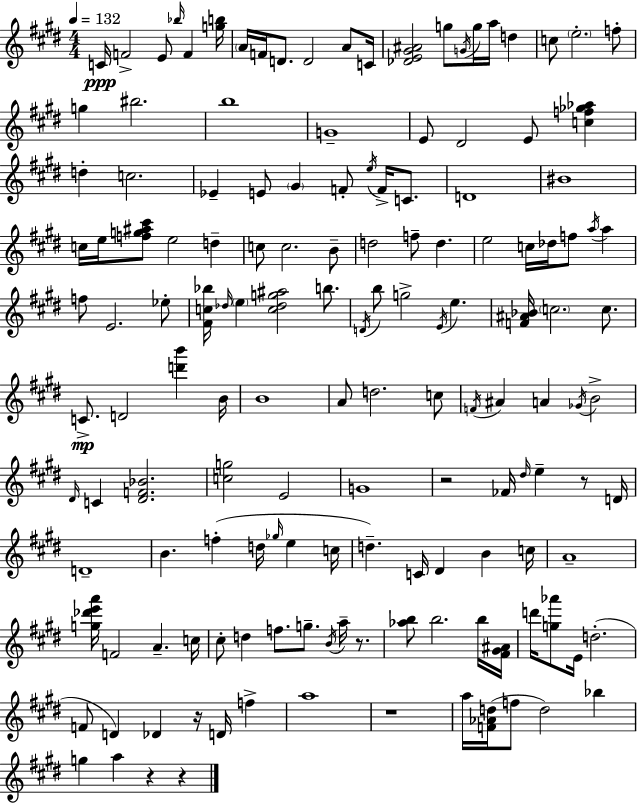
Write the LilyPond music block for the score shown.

{
  \clef treble
  \numericTimeSignature
  \time 4/4
  \key e \major
  \tempo 4 = 132
  c'16\ppp f'2-> e'8 \grace { bes''16 } f'4 <g'' b''>16 | \parenthesize a'16 f'16 d'8. d'2 a'8 c'16 | <des' e' gis' ais'>2 g''8 \acciaccatura { g'16 } g''16 a''16 d''4 | c''8 \parenthesize e''2.-. f''8-. | \break g''4 bis''2. | b''1 | g'1-- | e'8 dis'2 e'8 <c'' f'' ges'' aes''>4 | \break d''4-. c''2. | ees'4-- e'8 \parenthesize gis'4 f'8-. \acciaccatura { e''16 } f'16-> c'8. | d'1 | bis'1 | \break c''16 e''16 <f'' g'' ais'' cis'''>8 e''2 d''4-- | c''8 c''2. b'8-- | d''2 f''8-- d''4. | e''2 c''16 des''16 f''8 \acciaccatura { a''16 } a''4 | \break f''8 e'2. ees''8-. | <fis' c'' bes''>16 \grace { des''16 } \parenthesize e''4 <c'' des'' g'' ais''>2 b''8. | \acciaccatura { d'16 } b''8 g''2-> \acciaccatura { e'16 } e''4. | <f' ais' bes'>16 \parenthesize c''2. c''8. | \break c'8.->\mp d'2 <d''' b'''>4 b'16 | b'1 | a'8 d''2. c''8 | \acciaccatura { f'16 } ais'4 a'4 \acciaccatura { ges'16 } b'2-> | \break \grace { dis'16 } c'4 <dis' f' bes'>2. | <c'' g''>2 e'2 | g'1 | r2 fes'16 \grace { dis''16 } e''4-- r8 d'16 | \break d'1-- | b'4. f''4-.( d''16 \grace { ges''16 } e''4 c''16 | d''4.--) c'16 dis'4 b'4 c''16 | a'1-- | \break <g'' des''' e''' a'''>16 f'2 a'4.-- c''16 | cis''8-. d''4 f''8. g''8.-- \acciaccatura { b'16 } a''16-- r8. | <aes'' b''>8 b''2. b''16 <fis' gis' ais'>16 | d'''16 <g'' aes'''>8 e'16 d''2.-.( | \break f'8 d'4) des'4 r16 d'16 f''4-> | a''1 | r1 | a''16 <f' aes' d''>16( f''8 d''2) bes''4 | \break g''4 a''4 r4 r4 | \bar "|."
}